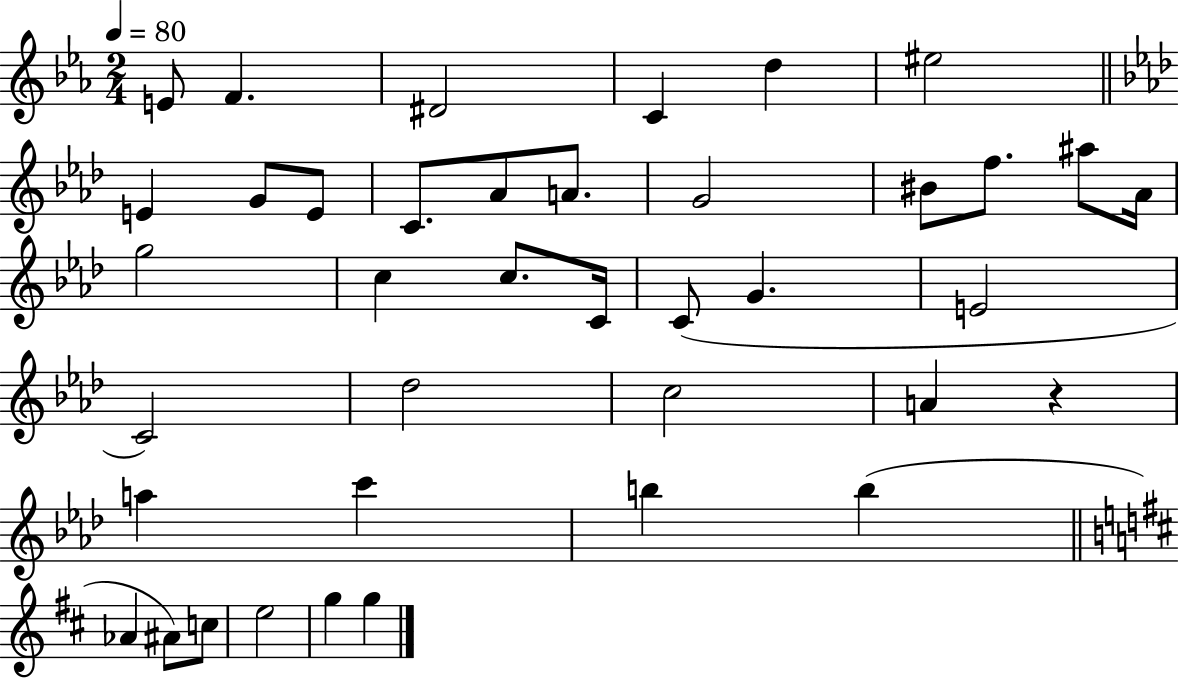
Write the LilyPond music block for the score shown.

{
  \clef treble
  \numericTimeSignature
  \time 2/4
  \key ees \major
  \tempo 4 = 80
  e'8 f'4. | dis'2 | c'4 d''4 | eis''2 | \break \bar "||" \break \key aes \major e'4 g'8 e'8 | c'8. aes'8 a'8. | g'2 | bis'8 f''8. ais''8 aes'16 | \break g''2 | c''4 c''8. c'16 | c'8( g'4. | e'2 | \break c'2) | des''2 | c''2 | a'4 r4 | \break a''4 c'''4 | b''4 b''4( | \bar "||" \break \key d \major aes'4 ais'8) c''8 | e''2 | g''4 g''4 | \bar "|."
}